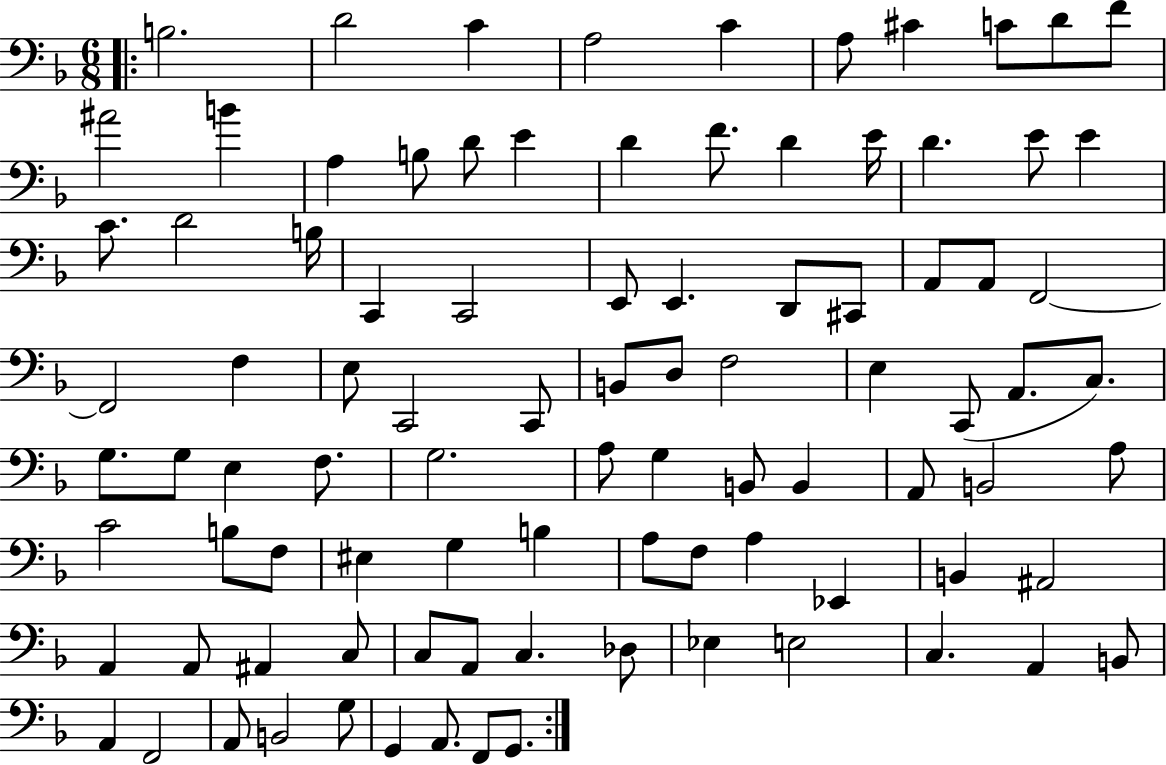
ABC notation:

X:1
T:
M:6/8
L:1/8
K:F clef=bass
|: =B,6 | D4 C2 | A,4 C2 | A, ^C2 =C D F |
^A4 =B2 | A,2 =B, D E2 | D2 F3/2 D2 E/2 | D3 E E2 |
C3/2 D4 =B,/2 | C,,2 C,,4 | E,, E,,3 D,, ^C,, | A,, A,, F,,4- |
F,,4 F,2 | E, C,,4 C,, | =B,, D, F,4 | E,2 (C,, A,,3/2 C,3/2) |
G,3/2 G, E,2 F,3/2 | G,6 | A, G,2 =B,, =B,,2 | A,, =B,,4 A, |
C4 =B, F, | ^E,2 G,2 =B,2 | A, F, A,2 _E,,2 | =B,,2 ^A,,4 |
A,,2 A,, ^A,,2 C, | C, A,, C,3 _D, | _E,2 =E,4 | C,3 A,,2 =B,, |
A,,2 F,,4 | A,, =B,,4 G, | G,,2 A,,3/2 F,, G,,3/2 :|